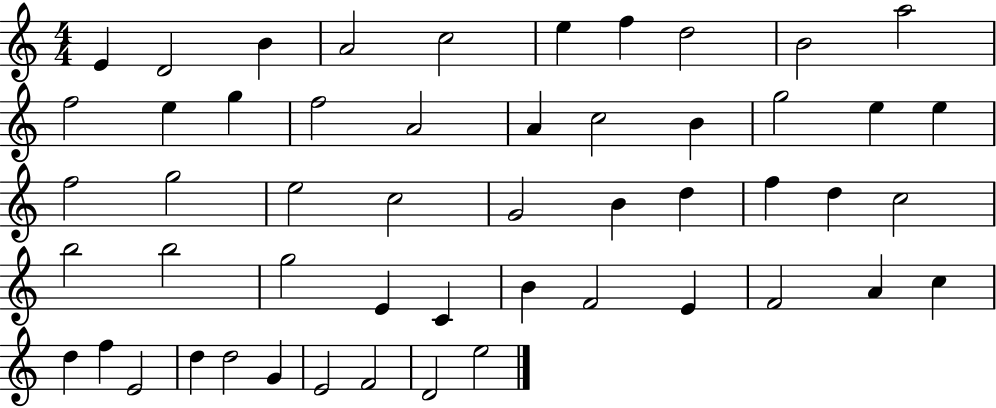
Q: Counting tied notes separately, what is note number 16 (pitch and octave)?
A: A4